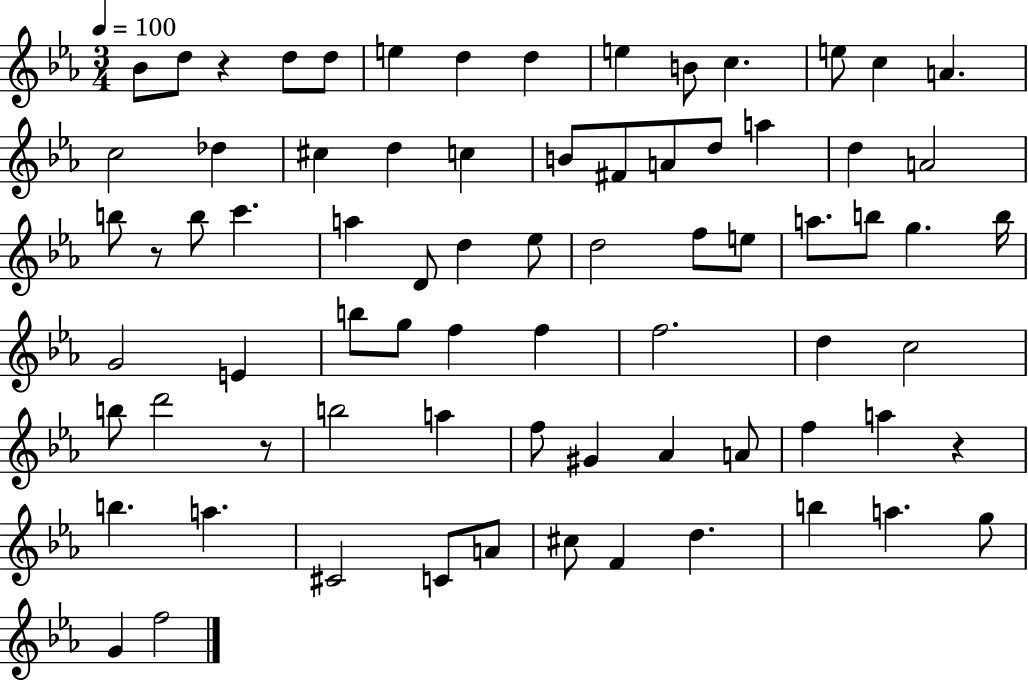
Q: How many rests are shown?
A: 4